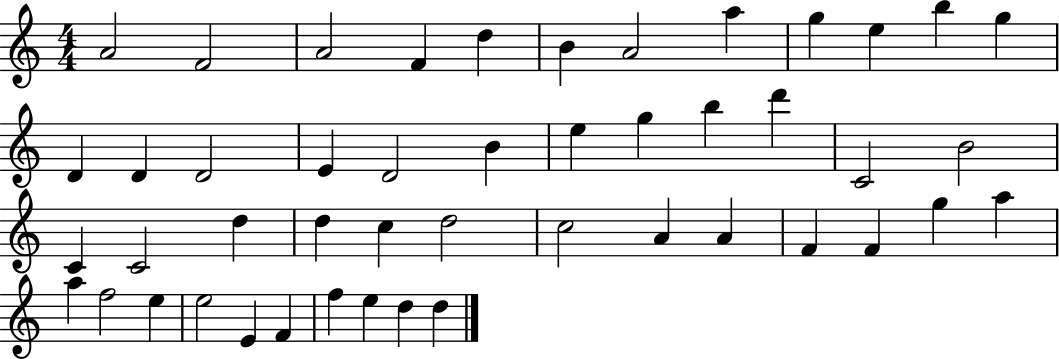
{
  \clef treble
  \numericTimeSignature
  \time 4/4
  \key c \major
  a'2 f'2 | a'2 f'4 d''4 | b'4 a'2 a''4 | g''4 e''4 b''4 g''4 | \break d'4 d'4 d'2 | e'4 d'2 b'4 | e''4 g''4 b''4 d'''4 | c'2 b'2 | \break c'4 c'2 d''4 | d''4 c''4 d''2 | c''2 a'4 a'4 | f'4 f'4 g''4 a''4 | \break a''4 f''2 e''4 | e''2 e'4 f'4 | f''4 e''4 d''4 d''4 | \bar "|."
}